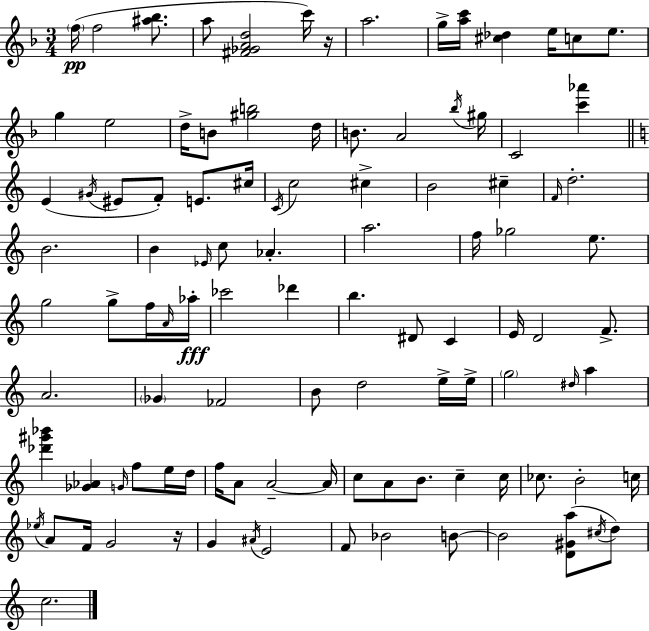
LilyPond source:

{
  \clef treble
  \numericTimeSignature
  \time 3/4
  \key f \major
  \parenthesize f''16(\pp f''2 <ais'' bes''>8. | a''8 <fis' ges' a' d''>2 c'''16) r16 | a''2. | g''16-> <a'' c'''>16 <cis'' des''>4 e''16 c''8 e''8. | \break g''4 e''2 | d''16-> b'8 <gis'' b''>2 d''16 | b'8. a'2 \acciaccatura { bes''16 } gis''16 | c'2 <c''' aes'''>4 | \break \bar "||" \break \key c \major e'4( \acciaccatura { gis'16 } eis'8 f'8-.) e'8. cis''16 | \acciaccatura { c'16 } c''2 cis''4-> | b'2 cis''4-- | \grace { f'16 } d''2.-. | \break b'2. | b'4 \grace { ees'16 } c''8 aes'4.-. | a''2. | f''16 ges''2 e''8. | \break g''2 g''8-> f''16 \grace { a'16 } aes''16-.\fff | ces'''2 des'''4 | b''4. dis'8 c'4 | e'16 d'2 f'8.-> | \break a'2. | \parenthesize ges'4 fes'2 | b'8 d''2 e''16-> e''16-> | \parenthesize g''2 \grace { dis''16 } a''4 | \break <des''' gis''' bes'''>4 <ges' aes'>4 \grace { g'16 } f''8 e''16 d''16 | f''16 a'8 a'2--~ a'16 | c''8 a'8 b'8. c''4-- c''16 | ces''8. b'2-. c''16 | \break \acciaccatura { ees''16 } a'8 f'16 g'2 r16 | g'4 \acciaccatura { ais'16 } e'2 | f'8 bes'2 b'8~ | b'2 <d' gis' a''>8( \acciaccatura { cis''16 } d''8) | \break c''2. | \bar "|."
}